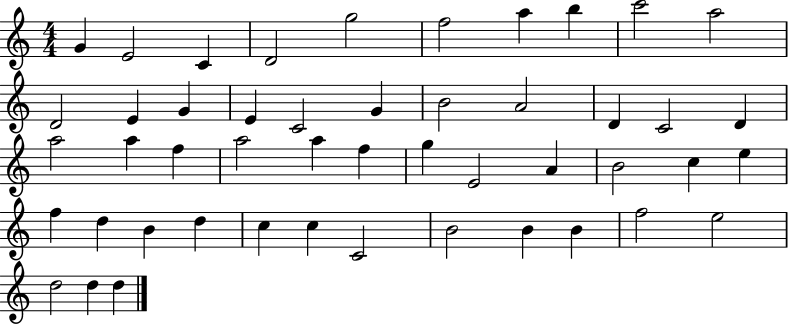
{
  \clef treble
  \numericTimeSignature
  \time 4/4
  \key c \major
  g'4 e'2 c'4 | d'2 g''2 | f''2 a''4 b''4 | c'''2 a''2 | \break d'2 e'4 g'4 | e'4 c'2 g'4 | b'2 a'2 | d'4 c'2 d'4 | \break a''2 a''4 f''4 | a''2 a''4 f''4 | g''4 e'2 a'4 | b'2 c''4 e''4 | \break f''4 d''4 b'4 d''4 | c''4 c''4 c'2 | b'2 b'4 b'4 | f''2 e''2 | \break d''2 d''4 d''4 | \bar "|."
}